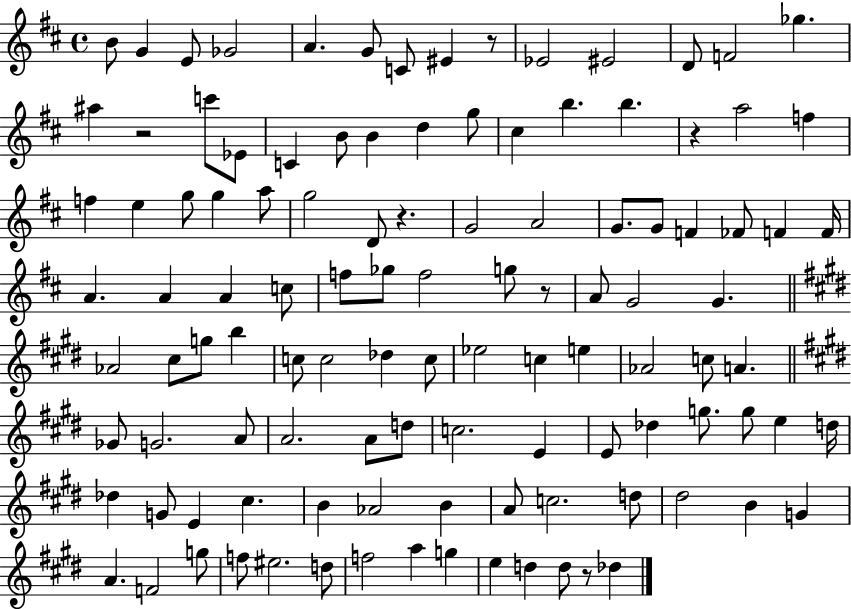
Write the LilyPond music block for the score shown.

{
  \clef treble
  \time 4/4
  \defaultTimeSignature
  \key d \major
  b'8 g'4 e'8 ges'2 | a'4. g'8 c'8 eis'4 r8 | ees'2 eis'2 | d'8 f'2 ges''4. | \break ais''4 r2 c'''8 ees'8 | c'4 b'8 b'4 d''4 g''8 | cis''4 b''4. b''4. | r4 a''2 f''4 | \break f''4 e''4 g''8 g''4 a''8 | g''2 d'8 r4. | g'2 a'2 | g'8. g'8 f'4 fes'8 f'4 f'16 | \break a'4. a'4 a'4 c''8 | f''8 ges''8 f''2 g''8 r8 | a'8 g'2 g'4. | \bar "||" \break \key e \major aes'2 cis''8 g''8 b''4 | c''8 c''2 des''4 c''8 | ees''2 c''4 e''4 | aes'2 c''8 a'4. | \break \bar "||" \break \key e \major ges'8 g'2. a'8 | a'2. a'8 d''8 | c''2. e'4 | e'8 des''4 g''8. g''8 e''4 d''16 | \break des''4 g'8 e'4 cis''4. | b'4 aes'2 b'4 | a'8 c''2. d''8 | dis''2 b'4 g'4 | \break a'4. f'2 g''8 | f''8 eis''2. d''8 | f''2 a''4 g''4 | e''4 d''4 d''8 r8 des''4 | \break \bar "|."
}